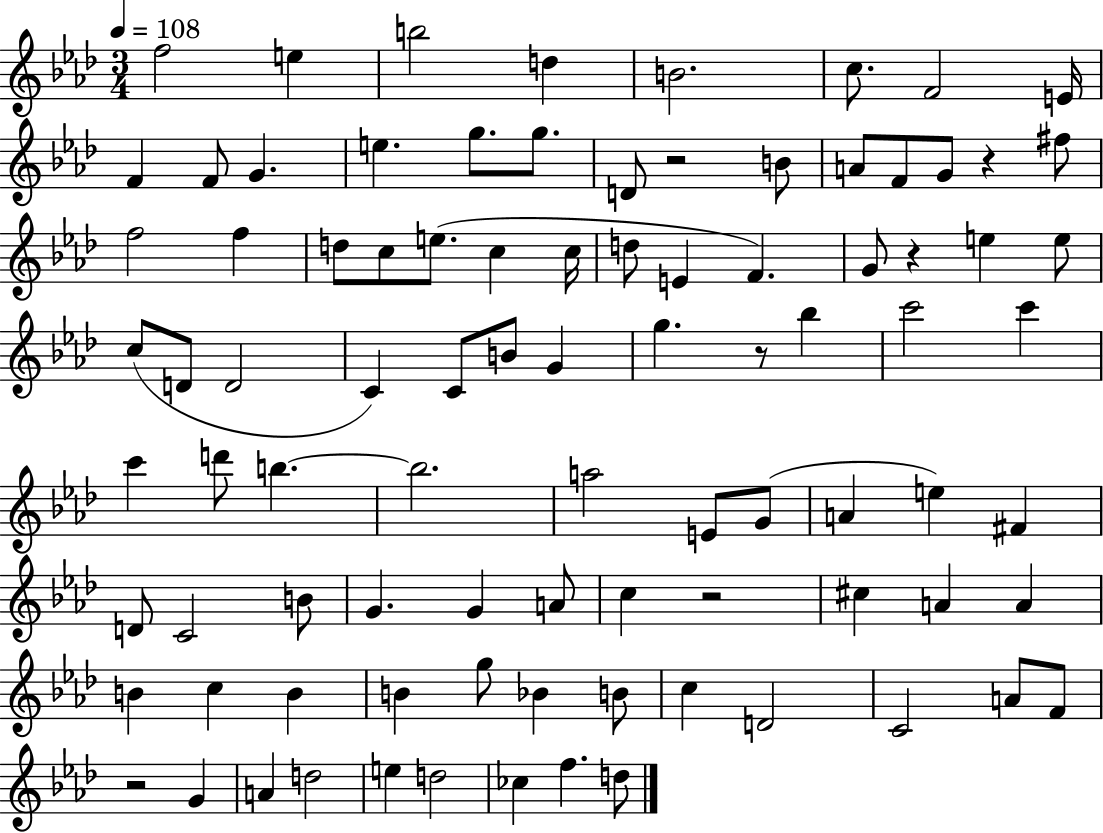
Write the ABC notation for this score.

X:1
T:
M:3/4
L:1/8
Q:1/4=108
K:Ab
f4 =e2 | =b4 =d2 | =B6 | c3/2 F4 =E/2 |
F2 F G3 | =e3 g3/2 g3/2 | =D z4 =B | =A F G z2 ^f |
f4 f2 | =d c (=e3/2 c2 c/2 | =d =E2 F3) | G z2 =e2 =e |
(c =D =D4 | C2) C =B G2 | g3 z b2 | c'4 c'2 |
c'2 =d' =b3- | =b6 | =a4 =E (G | =A2 =e2) ^F2 |
=D C4 =B | G3 G2 =A | c2 z4 | ^c2 =A2 =A2 |
=B2 c2 =B2 | =B2 g _B2 =B | c2 =D4 | C4 =A F |
z4 G2 | =A2 =d4 | =e2 =d4 | _c2 f3 =d |]